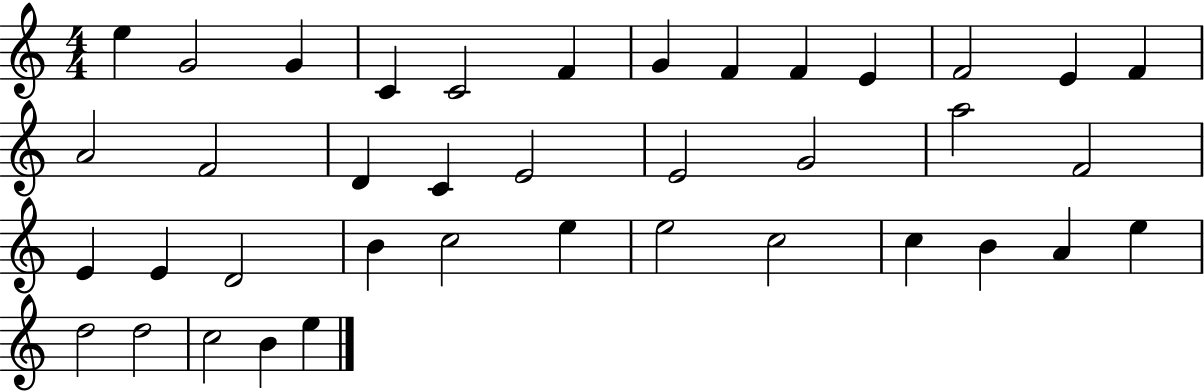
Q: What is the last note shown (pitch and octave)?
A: E5